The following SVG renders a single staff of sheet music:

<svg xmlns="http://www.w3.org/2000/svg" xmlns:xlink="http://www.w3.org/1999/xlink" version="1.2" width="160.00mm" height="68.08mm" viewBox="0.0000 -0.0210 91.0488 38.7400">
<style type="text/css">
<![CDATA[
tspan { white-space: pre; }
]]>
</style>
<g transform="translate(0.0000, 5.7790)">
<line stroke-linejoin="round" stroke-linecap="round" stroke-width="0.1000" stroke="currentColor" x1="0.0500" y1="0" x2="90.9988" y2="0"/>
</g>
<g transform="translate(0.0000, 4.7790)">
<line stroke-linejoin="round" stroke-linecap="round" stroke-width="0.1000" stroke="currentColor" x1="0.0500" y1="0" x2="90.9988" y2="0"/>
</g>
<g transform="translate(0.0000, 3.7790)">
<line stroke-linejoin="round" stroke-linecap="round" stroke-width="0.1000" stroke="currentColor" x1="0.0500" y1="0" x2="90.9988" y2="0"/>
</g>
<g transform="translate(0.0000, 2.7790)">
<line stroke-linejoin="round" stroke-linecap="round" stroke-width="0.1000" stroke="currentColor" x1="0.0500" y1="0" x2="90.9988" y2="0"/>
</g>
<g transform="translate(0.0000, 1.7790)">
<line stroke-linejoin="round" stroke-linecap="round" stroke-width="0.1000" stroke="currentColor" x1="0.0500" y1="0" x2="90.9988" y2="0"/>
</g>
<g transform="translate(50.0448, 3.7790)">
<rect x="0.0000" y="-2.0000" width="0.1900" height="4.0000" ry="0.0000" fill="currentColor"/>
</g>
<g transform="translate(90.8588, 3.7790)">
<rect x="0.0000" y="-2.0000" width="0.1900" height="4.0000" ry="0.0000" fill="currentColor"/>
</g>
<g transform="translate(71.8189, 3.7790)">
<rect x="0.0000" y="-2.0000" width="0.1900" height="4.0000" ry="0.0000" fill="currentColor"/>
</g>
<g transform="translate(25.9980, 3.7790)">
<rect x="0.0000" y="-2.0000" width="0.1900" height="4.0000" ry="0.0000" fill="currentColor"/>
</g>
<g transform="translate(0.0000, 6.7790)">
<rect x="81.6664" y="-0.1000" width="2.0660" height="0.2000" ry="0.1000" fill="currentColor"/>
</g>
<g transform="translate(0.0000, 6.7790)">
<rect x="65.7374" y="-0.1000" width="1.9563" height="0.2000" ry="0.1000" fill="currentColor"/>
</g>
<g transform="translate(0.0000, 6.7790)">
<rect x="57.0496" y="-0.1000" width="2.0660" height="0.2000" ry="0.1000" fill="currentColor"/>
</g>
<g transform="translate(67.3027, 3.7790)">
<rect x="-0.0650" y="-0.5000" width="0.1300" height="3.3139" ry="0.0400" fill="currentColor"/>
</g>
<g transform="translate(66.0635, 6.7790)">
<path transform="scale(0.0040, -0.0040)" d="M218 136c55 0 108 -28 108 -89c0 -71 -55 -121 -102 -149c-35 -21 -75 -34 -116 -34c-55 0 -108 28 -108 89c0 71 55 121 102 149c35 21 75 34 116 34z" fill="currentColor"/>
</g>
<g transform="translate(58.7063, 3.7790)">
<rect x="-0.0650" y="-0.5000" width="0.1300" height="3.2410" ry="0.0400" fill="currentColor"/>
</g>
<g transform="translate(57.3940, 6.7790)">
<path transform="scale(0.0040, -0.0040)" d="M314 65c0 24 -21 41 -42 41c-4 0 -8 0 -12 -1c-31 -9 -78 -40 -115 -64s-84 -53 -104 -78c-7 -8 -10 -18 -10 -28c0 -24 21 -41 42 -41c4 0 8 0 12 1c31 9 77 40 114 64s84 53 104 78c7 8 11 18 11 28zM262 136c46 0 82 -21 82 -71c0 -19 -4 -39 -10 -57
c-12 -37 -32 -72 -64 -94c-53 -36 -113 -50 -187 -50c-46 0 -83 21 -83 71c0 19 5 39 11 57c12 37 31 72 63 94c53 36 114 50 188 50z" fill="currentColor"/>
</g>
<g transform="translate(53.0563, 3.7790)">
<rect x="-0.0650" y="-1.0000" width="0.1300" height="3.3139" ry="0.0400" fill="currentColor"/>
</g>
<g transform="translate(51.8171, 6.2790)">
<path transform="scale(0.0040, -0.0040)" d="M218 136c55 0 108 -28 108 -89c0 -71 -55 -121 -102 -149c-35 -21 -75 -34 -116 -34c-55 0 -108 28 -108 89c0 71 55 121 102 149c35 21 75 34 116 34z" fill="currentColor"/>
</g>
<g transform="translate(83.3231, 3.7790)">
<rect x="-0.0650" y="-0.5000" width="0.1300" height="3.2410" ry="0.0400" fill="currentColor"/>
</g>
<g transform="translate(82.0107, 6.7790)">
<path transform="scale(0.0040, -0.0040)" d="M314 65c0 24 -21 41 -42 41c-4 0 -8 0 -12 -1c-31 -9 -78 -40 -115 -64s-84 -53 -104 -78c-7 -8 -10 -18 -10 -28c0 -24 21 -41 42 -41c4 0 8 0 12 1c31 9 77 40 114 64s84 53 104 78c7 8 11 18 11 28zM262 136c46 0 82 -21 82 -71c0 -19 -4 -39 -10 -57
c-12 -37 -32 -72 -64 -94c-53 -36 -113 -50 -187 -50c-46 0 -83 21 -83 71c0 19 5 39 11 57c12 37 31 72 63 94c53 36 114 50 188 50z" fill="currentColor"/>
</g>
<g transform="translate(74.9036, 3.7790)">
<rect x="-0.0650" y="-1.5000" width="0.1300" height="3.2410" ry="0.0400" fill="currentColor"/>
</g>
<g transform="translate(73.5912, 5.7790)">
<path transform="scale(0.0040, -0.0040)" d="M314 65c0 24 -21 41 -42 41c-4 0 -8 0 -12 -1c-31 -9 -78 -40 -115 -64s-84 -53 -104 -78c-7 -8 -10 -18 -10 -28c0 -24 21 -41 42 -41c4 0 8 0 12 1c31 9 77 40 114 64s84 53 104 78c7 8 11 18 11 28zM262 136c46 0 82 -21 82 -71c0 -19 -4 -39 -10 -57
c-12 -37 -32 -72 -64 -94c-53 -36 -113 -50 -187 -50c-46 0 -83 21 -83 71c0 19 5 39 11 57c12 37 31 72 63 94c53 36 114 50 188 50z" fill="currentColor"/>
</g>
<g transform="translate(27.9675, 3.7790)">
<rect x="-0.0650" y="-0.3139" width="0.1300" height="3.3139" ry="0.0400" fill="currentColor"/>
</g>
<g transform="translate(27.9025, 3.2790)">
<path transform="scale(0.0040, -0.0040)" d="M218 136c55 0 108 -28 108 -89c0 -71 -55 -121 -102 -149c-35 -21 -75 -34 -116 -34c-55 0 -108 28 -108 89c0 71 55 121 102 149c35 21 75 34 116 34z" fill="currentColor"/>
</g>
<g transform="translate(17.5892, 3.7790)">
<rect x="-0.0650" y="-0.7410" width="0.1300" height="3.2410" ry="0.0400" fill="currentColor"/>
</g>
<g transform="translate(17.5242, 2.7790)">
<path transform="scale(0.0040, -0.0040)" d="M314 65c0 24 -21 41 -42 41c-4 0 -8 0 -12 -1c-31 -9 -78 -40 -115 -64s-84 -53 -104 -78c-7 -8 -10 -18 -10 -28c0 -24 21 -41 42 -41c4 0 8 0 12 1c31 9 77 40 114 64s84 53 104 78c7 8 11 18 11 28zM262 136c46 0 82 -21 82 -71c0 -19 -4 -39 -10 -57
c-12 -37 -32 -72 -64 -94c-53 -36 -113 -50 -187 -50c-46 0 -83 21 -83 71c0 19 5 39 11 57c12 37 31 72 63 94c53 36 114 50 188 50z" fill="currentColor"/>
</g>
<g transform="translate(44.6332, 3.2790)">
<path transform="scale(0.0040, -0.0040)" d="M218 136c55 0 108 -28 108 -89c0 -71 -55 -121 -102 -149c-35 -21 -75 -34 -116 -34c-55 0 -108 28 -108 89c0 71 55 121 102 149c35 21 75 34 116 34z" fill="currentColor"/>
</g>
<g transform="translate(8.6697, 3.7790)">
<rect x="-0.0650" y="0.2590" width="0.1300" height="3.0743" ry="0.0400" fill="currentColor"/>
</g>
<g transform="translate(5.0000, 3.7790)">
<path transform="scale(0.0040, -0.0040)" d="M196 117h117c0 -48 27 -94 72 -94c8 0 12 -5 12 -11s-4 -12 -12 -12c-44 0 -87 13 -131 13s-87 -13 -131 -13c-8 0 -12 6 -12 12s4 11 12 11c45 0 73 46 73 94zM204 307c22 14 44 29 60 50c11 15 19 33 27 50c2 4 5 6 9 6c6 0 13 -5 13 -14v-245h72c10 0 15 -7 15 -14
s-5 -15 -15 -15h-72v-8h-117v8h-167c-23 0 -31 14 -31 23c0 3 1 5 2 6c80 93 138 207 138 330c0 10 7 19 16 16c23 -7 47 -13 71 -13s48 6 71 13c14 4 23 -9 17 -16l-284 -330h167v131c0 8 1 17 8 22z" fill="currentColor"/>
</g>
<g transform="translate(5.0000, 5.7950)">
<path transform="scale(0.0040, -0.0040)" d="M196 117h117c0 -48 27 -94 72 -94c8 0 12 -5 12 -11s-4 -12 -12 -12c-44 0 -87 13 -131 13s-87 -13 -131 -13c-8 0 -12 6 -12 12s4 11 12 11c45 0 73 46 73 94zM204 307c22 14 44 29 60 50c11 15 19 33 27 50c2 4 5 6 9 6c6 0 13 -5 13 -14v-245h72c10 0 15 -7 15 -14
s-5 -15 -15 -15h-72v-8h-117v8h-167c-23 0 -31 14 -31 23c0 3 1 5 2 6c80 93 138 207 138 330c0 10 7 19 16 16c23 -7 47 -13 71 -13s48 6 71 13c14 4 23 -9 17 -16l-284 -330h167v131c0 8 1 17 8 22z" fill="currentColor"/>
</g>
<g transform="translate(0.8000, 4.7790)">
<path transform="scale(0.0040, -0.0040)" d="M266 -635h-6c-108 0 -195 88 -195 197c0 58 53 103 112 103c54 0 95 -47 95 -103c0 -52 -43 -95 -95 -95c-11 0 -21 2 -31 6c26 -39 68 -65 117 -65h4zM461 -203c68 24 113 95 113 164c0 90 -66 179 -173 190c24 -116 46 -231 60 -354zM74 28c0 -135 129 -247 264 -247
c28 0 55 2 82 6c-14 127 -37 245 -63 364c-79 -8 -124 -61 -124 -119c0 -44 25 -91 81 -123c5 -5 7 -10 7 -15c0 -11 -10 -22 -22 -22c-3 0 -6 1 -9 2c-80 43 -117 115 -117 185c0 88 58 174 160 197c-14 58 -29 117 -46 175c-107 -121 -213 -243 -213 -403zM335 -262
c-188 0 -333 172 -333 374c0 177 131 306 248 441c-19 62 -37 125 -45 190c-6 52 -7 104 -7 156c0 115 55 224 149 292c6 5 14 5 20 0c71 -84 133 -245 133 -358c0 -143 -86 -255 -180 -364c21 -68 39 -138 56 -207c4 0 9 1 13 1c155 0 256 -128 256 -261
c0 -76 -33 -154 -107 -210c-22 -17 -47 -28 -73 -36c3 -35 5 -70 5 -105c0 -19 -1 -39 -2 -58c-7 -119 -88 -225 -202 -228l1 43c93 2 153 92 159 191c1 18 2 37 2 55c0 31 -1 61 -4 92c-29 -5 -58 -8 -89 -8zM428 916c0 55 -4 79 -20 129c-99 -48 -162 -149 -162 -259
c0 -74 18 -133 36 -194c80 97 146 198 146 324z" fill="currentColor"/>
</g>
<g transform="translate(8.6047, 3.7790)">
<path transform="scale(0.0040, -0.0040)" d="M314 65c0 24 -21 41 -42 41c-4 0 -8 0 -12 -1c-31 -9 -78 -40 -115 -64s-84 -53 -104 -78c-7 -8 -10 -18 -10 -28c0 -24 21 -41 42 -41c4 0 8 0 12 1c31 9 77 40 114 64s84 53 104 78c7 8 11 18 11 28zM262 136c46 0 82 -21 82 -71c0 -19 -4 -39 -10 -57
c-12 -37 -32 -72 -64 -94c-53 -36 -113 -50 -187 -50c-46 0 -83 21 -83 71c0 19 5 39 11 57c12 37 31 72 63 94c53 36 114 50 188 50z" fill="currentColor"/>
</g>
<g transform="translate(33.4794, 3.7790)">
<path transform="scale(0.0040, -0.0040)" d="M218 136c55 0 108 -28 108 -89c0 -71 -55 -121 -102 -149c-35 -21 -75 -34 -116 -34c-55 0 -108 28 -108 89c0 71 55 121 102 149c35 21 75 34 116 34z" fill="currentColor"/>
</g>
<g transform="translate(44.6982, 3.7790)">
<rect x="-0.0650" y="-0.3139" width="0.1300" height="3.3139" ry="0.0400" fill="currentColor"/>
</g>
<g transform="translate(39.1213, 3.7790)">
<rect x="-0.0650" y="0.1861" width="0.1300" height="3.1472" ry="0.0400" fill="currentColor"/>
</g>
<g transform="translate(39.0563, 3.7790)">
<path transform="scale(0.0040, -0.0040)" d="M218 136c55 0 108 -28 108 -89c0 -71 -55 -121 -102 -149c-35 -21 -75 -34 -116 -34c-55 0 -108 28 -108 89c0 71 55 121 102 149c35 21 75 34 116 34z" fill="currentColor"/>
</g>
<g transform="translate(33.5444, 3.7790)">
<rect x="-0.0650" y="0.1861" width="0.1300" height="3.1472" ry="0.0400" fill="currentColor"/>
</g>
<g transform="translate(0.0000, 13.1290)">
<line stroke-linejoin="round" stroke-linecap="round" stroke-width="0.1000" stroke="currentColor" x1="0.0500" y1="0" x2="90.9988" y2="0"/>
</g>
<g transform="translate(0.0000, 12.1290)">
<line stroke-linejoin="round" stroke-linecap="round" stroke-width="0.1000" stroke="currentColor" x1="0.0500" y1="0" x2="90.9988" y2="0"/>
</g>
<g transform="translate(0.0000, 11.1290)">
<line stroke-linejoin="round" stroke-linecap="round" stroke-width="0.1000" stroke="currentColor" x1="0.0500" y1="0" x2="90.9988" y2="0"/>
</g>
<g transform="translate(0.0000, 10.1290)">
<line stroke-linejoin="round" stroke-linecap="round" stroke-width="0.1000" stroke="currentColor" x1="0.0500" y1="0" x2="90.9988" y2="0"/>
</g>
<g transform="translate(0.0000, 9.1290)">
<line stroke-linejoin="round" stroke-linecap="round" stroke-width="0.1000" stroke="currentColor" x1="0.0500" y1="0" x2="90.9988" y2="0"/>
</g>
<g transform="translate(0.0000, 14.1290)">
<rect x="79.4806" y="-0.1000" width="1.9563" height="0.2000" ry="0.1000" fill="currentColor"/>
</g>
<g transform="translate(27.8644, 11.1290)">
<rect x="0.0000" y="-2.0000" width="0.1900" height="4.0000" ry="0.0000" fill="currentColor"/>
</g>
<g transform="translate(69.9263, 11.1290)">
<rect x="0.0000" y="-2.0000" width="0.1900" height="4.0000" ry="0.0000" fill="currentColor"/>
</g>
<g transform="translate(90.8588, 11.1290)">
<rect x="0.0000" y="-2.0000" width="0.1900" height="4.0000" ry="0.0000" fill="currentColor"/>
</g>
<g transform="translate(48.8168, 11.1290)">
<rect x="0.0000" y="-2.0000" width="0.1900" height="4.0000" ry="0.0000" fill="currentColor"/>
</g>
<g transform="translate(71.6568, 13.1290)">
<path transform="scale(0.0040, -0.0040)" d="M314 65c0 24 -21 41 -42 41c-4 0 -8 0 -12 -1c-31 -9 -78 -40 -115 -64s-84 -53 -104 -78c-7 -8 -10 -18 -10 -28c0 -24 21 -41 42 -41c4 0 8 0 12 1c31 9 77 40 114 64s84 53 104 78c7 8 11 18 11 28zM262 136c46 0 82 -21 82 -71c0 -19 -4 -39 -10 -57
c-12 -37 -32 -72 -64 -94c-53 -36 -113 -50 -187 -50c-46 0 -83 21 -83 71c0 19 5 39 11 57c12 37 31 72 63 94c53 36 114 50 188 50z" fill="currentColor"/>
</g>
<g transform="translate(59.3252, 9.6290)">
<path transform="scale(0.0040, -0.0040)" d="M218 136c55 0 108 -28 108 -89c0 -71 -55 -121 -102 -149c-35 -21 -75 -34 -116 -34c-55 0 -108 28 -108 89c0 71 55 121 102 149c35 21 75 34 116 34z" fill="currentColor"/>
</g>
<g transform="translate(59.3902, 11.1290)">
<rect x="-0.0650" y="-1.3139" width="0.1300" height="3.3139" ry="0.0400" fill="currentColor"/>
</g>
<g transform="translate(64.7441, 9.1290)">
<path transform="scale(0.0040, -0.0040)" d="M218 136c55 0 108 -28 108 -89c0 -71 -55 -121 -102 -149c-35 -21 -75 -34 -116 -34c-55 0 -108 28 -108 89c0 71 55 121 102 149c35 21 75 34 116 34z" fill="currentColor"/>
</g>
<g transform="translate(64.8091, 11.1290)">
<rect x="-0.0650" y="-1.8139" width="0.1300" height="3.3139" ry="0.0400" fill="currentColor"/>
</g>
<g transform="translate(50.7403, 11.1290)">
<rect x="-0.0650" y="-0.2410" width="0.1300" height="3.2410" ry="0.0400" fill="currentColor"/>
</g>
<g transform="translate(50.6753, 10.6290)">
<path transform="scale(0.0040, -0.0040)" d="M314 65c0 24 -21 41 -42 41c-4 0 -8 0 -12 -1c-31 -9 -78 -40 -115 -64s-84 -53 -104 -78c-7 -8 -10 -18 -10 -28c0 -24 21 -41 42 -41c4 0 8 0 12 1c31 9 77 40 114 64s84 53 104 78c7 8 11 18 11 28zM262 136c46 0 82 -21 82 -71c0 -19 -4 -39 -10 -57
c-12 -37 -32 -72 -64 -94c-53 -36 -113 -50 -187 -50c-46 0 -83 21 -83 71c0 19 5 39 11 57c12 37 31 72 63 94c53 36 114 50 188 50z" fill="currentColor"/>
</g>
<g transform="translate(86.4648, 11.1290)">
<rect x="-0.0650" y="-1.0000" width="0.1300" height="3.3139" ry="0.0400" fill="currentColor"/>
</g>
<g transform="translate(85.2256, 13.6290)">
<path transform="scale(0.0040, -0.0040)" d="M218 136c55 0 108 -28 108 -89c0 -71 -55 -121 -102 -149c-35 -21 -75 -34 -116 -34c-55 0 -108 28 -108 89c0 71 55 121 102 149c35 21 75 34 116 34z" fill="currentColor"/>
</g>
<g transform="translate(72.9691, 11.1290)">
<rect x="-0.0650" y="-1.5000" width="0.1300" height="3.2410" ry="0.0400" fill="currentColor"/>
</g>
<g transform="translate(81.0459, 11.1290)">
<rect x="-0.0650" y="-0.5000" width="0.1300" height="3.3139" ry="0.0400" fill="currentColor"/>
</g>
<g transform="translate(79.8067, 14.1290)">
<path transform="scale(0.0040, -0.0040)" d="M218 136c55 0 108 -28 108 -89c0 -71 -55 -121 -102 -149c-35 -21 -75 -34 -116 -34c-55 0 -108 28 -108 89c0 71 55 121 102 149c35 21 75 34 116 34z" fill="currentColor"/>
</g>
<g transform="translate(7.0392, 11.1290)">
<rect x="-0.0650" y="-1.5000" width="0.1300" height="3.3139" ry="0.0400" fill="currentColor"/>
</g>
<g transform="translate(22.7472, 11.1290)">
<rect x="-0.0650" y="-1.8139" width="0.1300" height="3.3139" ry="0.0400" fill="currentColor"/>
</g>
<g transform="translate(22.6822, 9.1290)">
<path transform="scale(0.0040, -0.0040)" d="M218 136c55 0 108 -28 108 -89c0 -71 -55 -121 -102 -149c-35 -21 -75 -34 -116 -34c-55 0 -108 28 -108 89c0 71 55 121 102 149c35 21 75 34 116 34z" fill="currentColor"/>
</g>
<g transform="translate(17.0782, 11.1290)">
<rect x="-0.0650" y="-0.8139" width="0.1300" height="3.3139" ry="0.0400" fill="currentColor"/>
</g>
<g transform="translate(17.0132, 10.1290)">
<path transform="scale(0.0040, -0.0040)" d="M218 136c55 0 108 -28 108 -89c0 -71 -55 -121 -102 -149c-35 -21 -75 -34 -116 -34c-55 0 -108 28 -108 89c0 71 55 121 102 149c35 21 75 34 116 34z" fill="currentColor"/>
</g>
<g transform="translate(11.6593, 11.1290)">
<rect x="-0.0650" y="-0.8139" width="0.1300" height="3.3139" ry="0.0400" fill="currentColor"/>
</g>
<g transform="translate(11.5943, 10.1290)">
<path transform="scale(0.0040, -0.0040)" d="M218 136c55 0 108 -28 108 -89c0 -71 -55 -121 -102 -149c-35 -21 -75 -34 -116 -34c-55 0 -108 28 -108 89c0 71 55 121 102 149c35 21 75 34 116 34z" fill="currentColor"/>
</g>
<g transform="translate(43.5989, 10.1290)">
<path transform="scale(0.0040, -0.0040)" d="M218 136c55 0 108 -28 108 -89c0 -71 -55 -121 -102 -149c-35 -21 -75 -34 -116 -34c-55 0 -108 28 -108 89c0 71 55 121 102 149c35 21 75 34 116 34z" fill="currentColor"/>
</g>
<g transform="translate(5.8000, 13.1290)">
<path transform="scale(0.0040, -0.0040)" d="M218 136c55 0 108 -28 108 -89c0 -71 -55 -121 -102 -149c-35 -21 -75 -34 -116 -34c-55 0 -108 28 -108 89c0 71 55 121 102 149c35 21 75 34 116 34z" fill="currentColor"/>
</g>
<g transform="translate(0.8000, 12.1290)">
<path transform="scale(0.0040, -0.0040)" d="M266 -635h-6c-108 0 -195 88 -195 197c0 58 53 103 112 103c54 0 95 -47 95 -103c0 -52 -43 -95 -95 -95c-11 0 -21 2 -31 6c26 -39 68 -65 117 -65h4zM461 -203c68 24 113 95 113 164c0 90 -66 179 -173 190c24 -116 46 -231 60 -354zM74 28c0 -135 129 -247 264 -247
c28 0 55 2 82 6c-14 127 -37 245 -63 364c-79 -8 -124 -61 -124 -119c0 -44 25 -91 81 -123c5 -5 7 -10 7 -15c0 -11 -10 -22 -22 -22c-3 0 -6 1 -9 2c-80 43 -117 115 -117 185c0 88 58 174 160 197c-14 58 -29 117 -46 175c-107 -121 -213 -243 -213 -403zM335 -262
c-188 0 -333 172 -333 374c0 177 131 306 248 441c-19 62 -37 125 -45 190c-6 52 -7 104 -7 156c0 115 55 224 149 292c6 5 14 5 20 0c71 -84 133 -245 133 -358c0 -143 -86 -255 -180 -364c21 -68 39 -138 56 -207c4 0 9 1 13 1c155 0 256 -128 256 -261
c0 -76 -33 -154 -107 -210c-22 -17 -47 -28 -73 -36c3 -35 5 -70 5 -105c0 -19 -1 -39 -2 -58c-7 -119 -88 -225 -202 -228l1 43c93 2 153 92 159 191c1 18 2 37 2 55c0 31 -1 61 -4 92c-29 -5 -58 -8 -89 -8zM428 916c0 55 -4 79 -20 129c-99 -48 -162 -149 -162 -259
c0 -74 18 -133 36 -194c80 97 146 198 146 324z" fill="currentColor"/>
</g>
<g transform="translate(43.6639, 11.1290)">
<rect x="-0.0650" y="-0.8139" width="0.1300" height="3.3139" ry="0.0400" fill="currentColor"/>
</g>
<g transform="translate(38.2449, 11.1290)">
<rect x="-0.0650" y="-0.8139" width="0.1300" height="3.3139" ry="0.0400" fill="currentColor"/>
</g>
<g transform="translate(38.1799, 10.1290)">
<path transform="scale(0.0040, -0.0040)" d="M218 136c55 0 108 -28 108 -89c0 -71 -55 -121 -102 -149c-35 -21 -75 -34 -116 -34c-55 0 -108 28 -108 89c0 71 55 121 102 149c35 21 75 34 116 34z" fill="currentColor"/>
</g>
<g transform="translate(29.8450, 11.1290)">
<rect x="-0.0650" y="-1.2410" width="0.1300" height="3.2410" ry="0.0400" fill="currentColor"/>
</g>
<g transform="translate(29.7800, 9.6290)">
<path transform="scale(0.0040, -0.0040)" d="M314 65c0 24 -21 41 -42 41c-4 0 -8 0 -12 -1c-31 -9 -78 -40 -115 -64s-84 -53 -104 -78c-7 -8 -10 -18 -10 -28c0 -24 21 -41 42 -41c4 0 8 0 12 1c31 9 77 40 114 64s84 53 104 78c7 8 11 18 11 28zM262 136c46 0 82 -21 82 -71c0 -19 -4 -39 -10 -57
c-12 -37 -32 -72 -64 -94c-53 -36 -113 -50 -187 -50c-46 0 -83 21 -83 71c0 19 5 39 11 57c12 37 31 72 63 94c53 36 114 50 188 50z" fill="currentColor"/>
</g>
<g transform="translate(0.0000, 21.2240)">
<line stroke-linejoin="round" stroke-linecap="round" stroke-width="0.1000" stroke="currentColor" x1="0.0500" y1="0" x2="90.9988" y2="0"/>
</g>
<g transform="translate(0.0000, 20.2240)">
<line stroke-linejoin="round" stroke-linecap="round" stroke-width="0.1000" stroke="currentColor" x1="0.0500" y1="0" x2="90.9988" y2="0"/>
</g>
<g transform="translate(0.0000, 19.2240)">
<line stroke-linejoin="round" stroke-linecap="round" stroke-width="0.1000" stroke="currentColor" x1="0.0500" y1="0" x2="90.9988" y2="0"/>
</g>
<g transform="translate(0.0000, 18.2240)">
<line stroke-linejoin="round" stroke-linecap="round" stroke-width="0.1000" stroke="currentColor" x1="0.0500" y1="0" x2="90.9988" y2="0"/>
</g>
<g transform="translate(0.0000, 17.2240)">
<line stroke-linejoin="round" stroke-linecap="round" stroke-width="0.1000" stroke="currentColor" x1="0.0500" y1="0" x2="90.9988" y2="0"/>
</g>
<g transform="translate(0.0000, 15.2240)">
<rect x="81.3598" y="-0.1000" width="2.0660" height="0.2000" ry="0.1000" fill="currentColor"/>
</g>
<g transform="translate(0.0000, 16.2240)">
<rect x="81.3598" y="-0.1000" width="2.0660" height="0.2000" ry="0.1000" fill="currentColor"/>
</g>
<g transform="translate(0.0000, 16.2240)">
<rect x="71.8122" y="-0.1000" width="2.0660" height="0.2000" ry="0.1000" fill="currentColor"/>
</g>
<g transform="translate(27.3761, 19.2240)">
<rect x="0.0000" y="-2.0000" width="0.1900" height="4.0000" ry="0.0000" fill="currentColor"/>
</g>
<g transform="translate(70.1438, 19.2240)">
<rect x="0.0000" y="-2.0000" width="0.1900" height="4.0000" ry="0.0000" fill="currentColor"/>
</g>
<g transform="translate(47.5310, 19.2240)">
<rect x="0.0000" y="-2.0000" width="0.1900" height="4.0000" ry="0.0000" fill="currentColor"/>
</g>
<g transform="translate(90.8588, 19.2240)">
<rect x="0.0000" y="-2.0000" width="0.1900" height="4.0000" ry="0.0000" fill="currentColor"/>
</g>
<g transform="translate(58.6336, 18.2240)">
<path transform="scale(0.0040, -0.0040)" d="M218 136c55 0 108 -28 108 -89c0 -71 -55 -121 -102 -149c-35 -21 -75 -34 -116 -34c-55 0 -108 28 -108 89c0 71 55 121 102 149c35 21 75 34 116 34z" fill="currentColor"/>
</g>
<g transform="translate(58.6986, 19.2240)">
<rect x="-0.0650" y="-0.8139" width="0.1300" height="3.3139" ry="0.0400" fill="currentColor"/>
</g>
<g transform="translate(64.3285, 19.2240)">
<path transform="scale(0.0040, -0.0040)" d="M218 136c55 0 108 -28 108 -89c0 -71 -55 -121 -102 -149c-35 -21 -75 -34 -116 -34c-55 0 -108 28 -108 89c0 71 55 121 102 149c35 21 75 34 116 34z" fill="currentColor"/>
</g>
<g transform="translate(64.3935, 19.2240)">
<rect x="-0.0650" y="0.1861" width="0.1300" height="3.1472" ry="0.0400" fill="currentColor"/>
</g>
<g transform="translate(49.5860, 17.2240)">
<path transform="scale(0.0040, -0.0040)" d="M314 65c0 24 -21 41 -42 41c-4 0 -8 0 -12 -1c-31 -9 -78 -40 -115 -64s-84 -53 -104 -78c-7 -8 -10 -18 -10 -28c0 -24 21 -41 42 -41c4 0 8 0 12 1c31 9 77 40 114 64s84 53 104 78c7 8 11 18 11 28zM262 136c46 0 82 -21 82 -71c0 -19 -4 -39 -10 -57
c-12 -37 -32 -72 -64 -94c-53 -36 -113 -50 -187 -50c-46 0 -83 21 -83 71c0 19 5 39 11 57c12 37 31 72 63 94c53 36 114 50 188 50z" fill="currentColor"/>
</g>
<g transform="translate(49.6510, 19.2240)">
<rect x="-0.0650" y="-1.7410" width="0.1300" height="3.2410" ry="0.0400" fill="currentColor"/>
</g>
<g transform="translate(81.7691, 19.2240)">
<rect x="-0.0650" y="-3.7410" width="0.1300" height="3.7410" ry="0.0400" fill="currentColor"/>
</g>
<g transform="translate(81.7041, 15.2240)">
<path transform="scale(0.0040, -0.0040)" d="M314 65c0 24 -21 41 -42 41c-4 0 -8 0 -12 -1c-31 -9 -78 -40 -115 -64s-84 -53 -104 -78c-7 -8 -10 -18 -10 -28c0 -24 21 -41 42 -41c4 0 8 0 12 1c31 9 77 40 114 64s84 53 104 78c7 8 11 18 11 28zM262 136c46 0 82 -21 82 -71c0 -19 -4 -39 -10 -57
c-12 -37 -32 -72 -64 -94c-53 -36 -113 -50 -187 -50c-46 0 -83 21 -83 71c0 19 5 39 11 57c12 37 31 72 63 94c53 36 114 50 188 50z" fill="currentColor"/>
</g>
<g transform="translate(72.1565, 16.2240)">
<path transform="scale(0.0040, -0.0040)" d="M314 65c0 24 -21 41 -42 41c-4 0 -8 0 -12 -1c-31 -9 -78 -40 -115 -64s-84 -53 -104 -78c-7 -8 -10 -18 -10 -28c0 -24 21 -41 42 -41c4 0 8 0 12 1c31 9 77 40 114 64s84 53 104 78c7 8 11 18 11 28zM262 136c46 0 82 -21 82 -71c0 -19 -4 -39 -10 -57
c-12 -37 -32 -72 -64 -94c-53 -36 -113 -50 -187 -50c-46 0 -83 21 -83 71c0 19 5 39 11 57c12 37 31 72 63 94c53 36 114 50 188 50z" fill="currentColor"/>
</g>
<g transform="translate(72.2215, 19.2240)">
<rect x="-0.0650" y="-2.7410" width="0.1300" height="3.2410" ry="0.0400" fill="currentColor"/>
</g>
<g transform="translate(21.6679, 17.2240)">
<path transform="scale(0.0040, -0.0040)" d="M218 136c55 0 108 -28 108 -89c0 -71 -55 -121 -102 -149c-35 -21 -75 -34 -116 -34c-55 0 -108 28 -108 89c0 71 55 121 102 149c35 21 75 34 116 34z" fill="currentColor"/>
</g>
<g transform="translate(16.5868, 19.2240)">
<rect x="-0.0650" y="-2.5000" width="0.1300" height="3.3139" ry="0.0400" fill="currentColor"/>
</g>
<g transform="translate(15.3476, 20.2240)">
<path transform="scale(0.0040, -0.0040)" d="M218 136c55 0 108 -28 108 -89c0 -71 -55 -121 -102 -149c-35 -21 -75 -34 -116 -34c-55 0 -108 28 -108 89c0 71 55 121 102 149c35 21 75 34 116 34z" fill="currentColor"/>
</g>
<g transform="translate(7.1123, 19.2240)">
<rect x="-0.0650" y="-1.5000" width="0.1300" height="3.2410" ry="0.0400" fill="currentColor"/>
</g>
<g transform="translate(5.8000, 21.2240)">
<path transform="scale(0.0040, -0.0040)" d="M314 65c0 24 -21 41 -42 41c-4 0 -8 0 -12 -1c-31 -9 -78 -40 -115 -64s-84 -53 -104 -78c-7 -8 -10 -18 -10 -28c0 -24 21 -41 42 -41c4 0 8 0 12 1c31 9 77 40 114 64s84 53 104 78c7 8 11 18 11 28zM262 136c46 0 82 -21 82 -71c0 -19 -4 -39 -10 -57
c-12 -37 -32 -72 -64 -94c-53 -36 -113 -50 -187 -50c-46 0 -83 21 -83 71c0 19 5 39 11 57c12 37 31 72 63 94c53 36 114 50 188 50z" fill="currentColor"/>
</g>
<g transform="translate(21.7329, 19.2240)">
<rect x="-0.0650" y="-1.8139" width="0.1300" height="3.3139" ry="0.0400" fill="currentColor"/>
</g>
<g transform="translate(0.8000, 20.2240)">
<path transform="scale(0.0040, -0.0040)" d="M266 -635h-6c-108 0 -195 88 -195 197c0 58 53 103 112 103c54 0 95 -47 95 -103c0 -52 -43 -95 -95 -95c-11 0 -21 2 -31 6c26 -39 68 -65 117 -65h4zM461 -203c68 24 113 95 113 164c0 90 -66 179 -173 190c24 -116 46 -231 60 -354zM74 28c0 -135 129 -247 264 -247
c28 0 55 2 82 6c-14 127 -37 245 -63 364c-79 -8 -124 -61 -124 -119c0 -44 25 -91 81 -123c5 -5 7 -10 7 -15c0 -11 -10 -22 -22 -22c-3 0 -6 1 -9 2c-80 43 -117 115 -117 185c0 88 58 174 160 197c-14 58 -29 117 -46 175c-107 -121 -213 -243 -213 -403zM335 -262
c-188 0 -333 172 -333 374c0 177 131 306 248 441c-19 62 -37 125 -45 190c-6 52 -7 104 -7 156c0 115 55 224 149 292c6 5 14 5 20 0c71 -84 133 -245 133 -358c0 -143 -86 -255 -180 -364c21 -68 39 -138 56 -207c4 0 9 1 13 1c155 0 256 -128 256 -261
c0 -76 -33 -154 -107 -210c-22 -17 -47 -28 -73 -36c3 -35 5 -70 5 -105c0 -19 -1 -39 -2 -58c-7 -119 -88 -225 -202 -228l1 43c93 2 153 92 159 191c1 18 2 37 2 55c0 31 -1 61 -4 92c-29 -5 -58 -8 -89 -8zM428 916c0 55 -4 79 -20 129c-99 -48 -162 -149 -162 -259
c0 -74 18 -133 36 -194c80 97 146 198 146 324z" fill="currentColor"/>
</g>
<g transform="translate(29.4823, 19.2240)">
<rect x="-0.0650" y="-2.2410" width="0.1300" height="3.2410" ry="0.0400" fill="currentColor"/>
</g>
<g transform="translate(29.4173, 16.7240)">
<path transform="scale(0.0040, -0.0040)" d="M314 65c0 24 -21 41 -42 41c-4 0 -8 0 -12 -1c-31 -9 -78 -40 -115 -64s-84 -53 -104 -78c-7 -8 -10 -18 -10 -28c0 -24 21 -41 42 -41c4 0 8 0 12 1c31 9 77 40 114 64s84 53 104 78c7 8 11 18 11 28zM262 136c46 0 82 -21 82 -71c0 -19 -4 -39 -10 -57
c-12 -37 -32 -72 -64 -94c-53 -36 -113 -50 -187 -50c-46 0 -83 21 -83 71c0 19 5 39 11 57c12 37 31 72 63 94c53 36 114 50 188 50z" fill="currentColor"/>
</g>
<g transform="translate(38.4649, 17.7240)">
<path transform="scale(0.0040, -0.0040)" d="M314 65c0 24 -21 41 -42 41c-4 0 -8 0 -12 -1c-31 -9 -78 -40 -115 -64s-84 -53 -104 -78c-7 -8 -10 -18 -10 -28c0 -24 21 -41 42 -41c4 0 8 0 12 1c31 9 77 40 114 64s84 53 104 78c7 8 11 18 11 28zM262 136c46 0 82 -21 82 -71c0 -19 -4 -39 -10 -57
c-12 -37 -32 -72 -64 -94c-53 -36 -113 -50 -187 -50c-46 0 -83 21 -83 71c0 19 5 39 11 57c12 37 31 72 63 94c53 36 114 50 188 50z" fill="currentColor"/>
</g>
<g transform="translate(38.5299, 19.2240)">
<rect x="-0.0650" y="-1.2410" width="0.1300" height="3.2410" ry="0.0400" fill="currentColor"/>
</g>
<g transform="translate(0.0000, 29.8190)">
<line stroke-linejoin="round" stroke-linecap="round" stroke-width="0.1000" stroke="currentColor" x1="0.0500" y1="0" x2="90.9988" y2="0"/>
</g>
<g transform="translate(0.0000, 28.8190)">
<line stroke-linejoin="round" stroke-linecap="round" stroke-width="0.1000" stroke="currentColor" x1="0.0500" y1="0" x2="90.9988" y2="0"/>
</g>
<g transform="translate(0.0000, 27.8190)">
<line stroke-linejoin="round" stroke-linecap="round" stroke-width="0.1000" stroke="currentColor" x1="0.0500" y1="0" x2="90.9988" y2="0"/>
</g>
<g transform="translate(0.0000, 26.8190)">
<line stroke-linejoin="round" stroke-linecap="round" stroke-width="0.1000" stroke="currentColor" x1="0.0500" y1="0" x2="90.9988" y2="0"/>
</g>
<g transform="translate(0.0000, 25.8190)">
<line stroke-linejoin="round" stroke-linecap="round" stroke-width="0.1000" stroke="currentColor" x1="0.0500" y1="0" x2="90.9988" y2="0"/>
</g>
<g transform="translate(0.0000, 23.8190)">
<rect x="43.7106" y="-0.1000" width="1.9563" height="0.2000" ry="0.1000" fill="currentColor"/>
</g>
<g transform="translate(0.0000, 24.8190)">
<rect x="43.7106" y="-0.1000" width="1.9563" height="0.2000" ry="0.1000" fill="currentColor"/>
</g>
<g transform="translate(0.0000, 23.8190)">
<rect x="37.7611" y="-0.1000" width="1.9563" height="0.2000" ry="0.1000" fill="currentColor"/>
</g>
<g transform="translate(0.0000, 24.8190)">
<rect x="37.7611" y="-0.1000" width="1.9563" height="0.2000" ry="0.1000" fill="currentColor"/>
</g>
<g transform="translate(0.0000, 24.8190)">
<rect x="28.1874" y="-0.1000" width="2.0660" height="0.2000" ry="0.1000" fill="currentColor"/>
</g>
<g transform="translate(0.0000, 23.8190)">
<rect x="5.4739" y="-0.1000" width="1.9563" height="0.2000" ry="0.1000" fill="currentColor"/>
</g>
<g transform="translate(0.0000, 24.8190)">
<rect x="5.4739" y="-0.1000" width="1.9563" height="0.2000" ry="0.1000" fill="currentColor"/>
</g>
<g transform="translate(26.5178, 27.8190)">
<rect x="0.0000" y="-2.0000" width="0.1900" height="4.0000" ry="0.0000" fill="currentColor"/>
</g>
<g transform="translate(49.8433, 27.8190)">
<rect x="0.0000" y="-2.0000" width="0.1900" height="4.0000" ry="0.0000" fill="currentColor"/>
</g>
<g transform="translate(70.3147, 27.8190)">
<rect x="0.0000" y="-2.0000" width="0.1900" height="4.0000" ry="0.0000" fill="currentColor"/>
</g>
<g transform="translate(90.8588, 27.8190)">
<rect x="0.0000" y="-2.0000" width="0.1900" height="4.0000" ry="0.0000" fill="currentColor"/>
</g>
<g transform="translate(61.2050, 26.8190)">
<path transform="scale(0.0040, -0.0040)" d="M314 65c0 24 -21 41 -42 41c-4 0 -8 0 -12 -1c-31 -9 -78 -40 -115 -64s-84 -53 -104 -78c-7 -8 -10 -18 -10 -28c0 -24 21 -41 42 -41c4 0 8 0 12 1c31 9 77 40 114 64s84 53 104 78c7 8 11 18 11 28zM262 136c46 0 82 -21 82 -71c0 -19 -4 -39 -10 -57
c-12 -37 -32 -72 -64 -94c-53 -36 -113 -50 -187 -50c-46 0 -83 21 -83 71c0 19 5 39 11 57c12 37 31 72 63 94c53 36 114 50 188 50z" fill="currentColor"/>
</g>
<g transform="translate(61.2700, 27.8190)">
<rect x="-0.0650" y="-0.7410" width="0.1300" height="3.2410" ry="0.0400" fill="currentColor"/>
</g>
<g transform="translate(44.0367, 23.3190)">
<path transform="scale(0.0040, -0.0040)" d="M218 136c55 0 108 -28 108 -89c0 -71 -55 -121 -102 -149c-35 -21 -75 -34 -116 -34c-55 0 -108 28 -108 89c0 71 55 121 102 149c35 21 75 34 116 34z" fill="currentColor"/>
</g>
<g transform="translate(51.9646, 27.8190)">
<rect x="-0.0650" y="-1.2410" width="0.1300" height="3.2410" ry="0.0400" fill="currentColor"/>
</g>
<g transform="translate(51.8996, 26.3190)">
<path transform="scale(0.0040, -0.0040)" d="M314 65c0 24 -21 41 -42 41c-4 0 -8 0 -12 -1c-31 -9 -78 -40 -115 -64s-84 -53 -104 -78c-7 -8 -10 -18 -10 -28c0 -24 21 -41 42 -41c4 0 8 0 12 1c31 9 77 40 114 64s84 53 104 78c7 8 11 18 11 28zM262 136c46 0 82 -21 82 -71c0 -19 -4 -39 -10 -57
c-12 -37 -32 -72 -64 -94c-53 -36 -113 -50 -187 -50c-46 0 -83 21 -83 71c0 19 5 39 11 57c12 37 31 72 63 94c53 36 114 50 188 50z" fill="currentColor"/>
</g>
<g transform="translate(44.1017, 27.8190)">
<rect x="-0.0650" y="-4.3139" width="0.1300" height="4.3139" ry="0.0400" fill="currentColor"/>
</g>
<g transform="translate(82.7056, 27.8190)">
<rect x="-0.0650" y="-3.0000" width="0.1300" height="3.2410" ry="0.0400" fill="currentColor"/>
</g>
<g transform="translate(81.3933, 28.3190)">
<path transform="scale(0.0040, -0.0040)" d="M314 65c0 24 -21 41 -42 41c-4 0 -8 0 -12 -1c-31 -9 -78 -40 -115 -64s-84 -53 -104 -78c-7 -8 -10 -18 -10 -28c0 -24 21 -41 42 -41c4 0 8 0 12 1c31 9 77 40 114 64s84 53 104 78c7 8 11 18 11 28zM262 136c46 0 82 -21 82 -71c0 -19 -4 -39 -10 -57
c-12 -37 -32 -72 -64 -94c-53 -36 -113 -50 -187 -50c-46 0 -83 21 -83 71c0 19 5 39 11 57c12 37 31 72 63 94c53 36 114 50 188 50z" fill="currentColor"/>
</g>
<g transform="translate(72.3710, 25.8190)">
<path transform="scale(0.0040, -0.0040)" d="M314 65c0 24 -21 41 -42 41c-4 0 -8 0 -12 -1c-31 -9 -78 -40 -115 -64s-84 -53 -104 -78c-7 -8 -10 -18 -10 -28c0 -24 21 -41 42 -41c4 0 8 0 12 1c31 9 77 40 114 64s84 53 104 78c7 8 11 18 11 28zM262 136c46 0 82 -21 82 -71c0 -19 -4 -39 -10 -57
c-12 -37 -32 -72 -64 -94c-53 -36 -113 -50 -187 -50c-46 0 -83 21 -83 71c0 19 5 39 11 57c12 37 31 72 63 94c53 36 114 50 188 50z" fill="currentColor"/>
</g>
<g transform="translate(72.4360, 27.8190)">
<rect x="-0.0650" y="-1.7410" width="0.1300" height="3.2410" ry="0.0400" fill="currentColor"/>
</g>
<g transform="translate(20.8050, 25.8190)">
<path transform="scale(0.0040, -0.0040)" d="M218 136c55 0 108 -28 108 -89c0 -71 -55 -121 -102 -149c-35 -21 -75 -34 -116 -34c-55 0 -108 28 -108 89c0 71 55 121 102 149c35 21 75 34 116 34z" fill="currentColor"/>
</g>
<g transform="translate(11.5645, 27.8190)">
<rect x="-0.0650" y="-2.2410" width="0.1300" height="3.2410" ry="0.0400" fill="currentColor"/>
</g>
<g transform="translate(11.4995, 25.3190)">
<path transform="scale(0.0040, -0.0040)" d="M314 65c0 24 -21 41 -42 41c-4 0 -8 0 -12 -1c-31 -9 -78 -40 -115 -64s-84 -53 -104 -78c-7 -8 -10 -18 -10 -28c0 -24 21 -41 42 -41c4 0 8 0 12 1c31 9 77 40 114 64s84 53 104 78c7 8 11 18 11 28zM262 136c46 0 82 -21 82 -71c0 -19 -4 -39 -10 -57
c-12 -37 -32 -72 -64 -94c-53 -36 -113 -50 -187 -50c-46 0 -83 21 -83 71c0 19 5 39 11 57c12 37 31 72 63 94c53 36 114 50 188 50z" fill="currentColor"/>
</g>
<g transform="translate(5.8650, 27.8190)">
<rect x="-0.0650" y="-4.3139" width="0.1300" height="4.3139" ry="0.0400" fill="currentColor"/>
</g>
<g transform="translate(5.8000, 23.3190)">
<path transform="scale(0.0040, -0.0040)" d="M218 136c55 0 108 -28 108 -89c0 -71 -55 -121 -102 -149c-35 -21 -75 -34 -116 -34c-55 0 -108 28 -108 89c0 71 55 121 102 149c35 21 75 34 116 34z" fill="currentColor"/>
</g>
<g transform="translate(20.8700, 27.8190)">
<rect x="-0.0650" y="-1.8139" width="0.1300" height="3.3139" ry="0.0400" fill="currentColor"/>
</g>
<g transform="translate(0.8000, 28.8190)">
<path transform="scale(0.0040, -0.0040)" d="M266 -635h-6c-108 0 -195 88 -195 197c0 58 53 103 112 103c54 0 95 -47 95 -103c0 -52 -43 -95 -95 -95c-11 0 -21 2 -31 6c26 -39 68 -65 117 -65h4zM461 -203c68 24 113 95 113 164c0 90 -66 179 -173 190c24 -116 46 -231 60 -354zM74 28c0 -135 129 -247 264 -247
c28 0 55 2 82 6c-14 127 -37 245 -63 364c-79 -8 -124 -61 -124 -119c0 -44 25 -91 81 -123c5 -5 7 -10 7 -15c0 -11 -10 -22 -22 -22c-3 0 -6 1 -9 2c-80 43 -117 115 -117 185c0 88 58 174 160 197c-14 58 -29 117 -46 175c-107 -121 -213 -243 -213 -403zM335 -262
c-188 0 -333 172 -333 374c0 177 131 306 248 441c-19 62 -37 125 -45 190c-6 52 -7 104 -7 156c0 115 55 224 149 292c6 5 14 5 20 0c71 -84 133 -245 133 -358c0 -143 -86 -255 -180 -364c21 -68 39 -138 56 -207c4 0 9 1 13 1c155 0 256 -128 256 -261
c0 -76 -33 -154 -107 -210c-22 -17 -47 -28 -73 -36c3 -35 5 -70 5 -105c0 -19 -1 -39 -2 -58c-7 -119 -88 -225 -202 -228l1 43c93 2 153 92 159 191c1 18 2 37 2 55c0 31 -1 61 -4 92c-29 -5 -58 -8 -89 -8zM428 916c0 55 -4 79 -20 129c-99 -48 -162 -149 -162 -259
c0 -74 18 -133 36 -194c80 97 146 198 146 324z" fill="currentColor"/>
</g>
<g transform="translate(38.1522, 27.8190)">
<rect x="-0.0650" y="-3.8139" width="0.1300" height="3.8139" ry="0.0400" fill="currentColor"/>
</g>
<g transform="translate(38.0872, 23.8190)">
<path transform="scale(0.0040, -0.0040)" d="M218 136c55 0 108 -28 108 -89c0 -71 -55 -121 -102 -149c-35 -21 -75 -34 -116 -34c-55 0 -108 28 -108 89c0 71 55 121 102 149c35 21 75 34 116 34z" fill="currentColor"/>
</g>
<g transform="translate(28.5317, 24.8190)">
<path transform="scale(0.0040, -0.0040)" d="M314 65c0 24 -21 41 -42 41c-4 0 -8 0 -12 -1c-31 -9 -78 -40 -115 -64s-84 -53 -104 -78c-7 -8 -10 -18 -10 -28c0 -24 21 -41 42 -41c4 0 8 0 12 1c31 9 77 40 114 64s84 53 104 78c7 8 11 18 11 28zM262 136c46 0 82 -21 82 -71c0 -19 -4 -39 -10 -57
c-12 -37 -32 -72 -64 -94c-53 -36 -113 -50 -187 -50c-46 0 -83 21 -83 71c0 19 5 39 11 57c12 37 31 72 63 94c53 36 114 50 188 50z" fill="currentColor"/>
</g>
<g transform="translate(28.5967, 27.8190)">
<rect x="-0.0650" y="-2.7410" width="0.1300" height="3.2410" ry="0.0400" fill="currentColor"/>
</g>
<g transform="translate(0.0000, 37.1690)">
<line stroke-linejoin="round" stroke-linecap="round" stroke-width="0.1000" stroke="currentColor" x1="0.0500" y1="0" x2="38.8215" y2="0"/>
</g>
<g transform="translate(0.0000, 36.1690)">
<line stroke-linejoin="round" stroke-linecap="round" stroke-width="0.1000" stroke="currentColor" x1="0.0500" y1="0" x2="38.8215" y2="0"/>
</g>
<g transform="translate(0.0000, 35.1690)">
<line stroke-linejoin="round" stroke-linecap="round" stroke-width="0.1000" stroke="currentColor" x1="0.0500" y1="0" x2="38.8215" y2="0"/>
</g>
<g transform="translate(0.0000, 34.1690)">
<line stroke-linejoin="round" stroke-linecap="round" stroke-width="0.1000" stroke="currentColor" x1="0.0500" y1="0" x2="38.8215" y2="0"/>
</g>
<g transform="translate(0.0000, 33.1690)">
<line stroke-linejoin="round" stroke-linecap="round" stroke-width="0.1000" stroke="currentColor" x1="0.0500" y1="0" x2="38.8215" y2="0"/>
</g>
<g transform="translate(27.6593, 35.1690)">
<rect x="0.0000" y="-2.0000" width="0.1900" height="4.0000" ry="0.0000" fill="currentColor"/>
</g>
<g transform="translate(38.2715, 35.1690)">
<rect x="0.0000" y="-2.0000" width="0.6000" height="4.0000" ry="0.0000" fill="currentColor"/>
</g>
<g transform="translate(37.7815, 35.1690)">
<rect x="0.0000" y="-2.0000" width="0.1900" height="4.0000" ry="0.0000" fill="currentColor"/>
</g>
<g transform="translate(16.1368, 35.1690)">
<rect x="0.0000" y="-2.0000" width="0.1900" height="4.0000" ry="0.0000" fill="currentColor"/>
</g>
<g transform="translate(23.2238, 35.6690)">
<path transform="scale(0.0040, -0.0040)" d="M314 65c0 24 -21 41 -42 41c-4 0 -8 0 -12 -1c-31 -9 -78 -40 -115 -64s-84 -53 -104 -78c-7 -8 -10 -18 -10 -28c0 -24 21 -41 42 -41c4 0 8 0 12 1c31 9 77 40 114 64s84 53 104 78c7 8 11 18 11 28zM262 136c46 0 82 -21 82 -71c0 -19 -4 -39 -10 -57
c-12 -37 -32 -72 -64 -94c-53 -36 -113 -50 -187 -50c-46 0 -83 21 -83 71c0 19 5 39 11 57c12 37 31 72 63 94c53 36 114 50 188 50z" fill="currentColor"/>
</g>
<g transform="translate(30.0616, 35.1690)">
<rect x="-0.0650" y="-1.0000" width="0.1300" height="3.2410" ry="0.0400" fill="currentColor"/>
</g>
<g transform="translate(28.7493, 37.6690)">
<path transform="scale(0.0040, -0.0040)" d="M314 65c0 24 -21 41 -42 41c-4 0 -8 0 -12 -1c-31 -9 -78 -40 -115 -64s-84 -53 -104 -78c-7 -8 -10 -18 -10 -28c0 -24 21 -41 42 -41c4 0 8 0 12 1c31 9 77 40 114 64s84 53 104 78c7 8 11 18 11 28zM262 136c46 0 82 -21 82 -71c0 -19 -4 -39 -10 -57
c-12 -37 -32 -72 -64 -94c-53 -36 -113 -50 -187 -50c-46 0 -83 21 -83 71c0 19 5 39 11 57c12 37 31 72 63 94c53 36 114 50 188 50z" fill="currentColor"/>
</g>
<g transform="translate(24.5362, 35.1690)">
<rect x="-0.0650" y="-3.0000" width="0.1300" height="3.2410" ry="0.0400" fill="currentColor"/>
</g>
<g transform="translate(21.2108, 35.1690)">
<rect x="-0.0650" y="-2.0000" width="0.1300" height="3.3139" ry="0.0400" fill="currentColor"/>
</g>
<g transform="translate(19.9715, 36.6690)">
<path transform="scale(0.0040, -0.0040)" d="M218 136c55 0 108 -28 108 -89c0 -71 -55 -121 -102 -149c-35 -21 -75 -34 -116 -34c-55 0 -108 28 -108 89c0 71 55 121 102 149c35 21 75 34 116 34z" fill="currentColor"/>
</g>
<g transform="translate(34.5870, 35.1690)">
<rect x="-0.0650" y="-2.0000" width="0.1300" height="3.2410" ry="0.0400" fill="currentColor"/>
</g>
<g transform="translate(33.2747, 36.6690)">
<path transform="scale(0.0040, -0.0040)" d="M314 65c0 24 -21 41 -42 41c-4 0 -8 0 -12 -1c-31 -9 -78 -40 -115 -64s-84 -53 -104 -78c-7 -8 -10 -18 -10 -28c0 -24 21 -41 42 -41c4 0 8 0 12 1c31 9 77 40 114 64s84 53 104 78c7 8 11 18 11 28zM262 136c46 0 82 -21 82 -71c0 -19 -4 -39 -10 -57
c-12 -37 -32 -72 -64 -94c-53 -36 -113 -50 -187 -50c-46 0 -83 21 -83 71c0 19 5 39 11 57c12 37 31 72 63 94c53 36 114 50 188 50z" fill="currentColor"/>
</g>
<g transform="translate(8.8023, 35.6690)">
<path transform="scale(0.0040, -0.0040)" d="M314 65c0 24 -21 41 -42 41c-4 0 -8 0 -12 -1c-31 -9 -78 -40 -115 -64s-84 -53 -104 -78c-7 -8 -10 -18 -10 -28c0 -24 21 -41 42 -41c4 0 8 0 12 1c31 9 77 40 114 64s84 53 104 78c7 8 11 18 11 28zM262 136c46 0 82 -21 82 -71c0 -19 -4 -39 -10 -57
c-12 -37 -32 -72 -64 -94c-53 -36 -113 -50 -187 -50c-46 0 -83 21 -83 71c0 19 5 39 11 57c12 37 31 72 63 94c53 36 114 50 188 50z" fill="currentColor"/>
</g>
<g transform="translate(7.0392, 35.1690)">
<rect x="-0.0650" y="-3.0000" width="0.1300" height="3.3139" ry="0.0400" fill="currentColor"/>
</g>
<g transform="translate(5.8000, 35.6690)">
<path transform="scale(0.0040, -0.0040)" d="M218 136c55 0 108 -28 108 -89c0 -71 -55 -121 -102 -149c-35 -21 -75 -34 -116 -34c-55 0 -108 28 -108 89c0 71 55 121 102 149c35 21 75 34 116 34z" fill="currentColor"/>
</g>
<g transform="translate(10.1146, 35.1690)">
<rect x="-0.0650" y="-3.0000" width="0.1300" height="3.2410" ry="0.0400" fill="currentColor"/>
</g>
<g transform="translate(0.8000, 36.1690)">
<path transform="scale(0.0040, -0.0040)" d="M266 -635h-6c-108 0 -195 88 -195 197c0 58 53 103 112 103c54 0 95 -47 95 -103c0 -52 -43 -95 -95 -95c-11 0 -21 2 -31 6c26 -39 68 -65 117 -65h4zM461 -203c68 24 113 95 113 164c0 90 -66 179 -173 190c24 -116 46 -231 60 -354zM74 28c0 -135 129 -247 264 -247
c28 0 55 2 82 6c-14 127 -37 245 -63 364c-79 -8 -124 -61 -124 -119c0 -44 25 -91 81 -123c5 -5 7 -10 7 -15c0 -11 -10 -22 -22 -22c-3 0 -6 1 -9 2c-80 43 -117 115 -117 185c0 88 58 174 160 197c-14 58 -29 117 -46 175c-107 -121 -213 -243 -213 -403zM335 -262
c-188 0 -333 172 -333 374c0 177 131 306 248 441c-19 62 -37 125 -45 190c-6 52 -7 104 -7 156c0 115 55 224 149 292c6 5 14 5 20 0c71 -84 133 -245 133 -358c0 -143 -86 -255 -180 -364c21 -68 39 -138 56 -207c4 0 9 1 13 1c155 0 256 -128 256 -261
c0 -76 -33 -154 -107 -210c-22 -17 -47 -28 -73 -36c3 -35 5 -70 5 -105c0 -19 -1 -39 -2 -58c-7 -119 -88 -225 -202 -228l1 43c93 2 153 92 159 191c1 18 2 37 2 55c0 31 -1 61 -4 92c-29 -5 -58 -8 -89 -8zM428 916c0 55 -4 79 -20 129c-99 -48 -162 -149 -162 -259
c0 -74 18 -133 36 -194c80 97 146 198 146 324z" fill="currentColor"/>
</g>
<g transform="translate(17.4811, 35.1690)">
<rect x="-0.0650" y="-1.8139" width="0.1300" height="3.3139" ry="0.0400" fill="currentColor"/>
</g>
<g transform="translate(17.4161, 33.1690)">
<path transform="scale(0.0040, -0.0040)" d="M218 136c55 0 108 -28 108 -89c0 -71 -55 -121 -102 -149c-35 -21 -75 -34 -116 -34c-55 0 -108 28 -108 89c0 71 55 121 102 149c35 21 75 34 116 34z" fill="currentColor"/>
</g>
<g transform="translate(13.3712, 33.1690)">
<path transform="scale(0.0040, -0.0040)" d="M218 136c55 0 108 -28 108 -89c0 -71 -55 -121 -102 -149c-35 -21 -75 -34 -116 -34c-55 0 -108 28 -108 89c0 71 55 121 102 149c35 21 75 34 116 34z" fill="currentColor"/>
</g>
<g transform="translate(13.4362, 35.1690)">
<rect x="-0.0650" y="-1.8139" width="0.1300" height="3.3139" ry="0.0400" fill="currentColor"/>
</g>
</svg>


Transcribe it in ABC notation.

X:1
T:
M:4/4
L:1/8
K:C
B4 d4 | c2 B2 B2 c2 | D2 C4 C2 | E4 C4 |
E2 d2 d2 f2 | e4 d2 d2 | c4 e2 f2 | E4 C2 D2 |
E4 G2 f2 | g4 e4 | f4 d2 B2 | a4 c'4 |
d'2 g4 f2 | a4 c'2 d'2 | e4 d4 | f4 A4 |
A2 A4 f2 | f2 F2 A4 | D4 F4 |]